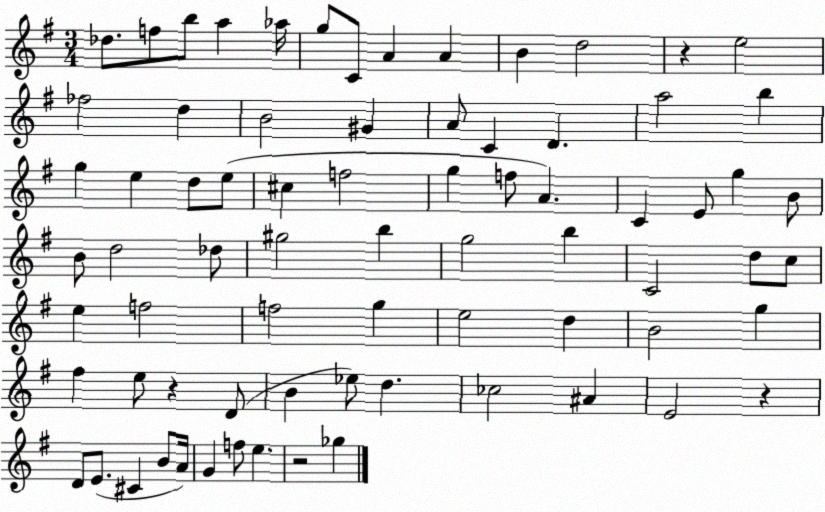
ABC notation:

X:1
T:
M:3/4
L:1/8
K:G
_d3/2 =f b a2 _a/2 | g C A2 A2 | B2 d4 | z2 e4 |
_f4 d2 | B4 ^G2 | A C2 D3 | a4 b2 |
g2 e2 d (e | ^c2 =f4 | g2 =f A3) | C2 E g2 B |
B d4 _d | ^g4 b2 | g4 b2 | C4 d c |
e2 =f4 | =f4 g2 | e4 d2 | B4 g2 |
f2 e z2 (D | B2 _e) d3 | _c4 ^A2 | E4 z2 |
D (E3/2 ^C2 B A/2) | G2 =f e3 | z4 _g2 |]